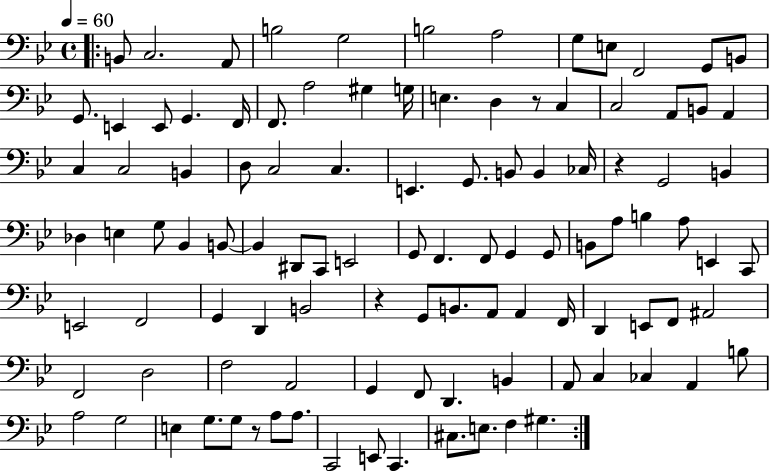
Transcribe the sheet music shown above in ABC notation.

X:1
T:
M:C
L:1/8
Q:1/4=60
K:Bb clef=bass
|: =B,, C,6 A,, | =B,4 G,4 | =B,4 A,4 | G, =E, F,,4 G,, =B,, |
G,,3/2 =E,,2 =E,, G,,3 F,,/2 | F,,3/2 A,4 ^G,2 =G,/2 | =E,3 D,2 z C,2 | C,4 A,, =B,, A,,2 |
C,2 C,4 =B,,2 | D, C,4 C,3 | =E,,3 G,,3/2 =B,, =B,,2 _C,/2 | z2 G,,4 =B,,2 |
_D,2 =E,2 G, B,,2 =B,,- | =B,,2 ^D,, C,, =E,,4 | G,, F,,3 F,, G,,2 G,, | =B,, A, =B,2 A, =E,,2 C,, |
=E,,4 F,,4 | G,,2 D,,2 =B,,4 | z2 G,, =B,,3/2 A,, A,,2 F,,/2 | D,,2 =E,, F,, ^A,,4 |
F,,4 D,4 | F,4 A,,4 | G,,2 F,, D,,3 =B,,2 | A,, C,2 _C,2 A,,2 =B, |
A,4 G,4 | =E,2 G,3/2 G, z A, A,3/2 | C,,4 =E,, C,,3 | ^C,3/2 =E,3/2 F,2 ^G,3 :|